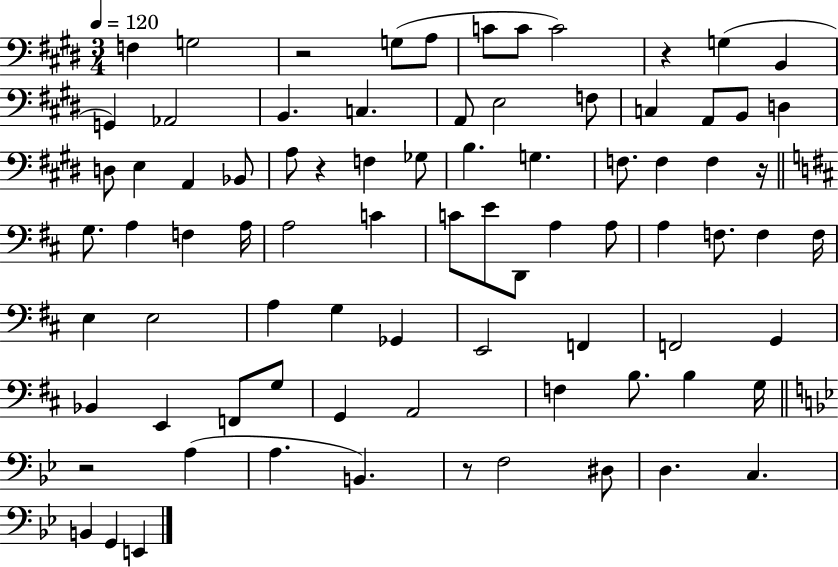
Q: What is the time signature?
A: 3/4